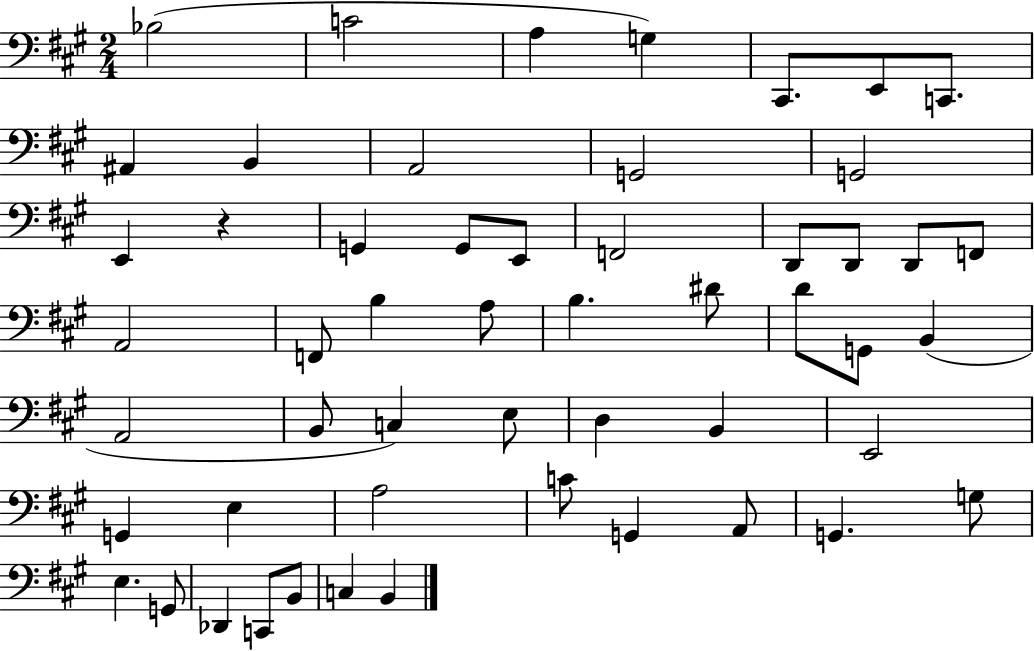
{
  \clef bass
  \numericTimeSignature
  \time 2/4
  \key a \major
  bes2( | c'2 | a4 g4) | cis,8. e,8 c,8. | \break ais,4 b,4 | a,2 | g,2 | g,2 | \break e,4 r4 | g,4 g,8 e,8 | f,2 | d,8 d,8 d,8 f,8 | \break a,2 | f,8 b4 a8 | b4. dis'8 | d'8 g,8 b,4( | \break a,2 | b,8 c4) e8 | d4 b,4 | e,2 | \break g,4 e4 | a2 | c'8 g,4 a,8 | g,4. g8 | \break e4. g,8 | des,4 c,8 b,8 | c4 b,4 | \bar "|."
}